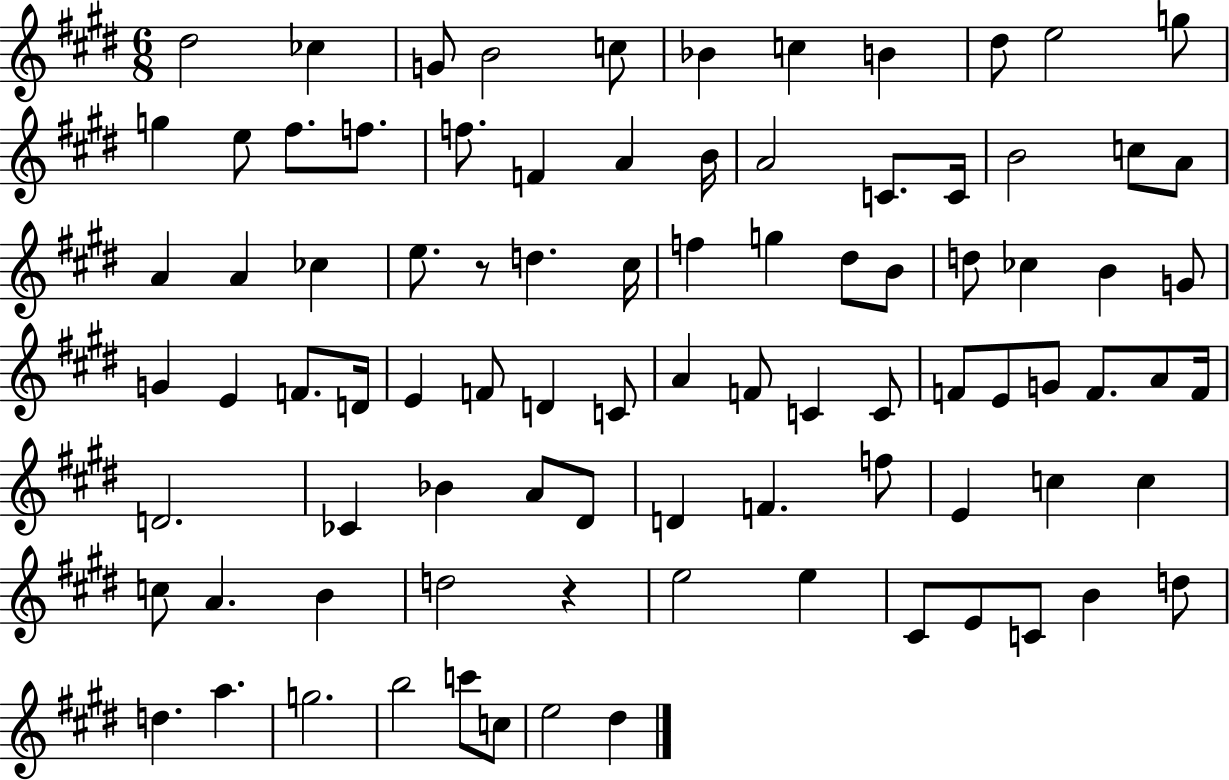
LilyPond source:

{
  \clef treble
  \numericTimeSignature
  \time 6/8
  \key e \major
  dis''2 ces''4 | g'8 b'2 c''8 | bes'4 c''4 b'4 | dis''8 e''2 g''8 | \break g''4 e''8 fis''8. f''8. | f''8. f'4 a'4 b'16 | a'2 c'8. c'16 | b'2 c''8 a'8 | \break a'4 a'4 ces''4 | e''8. r8 d''4. cis''16 | f''4 g''4 dis''8 b'8 | d''8 ces''4 b'4 g'8 | \break g'4 e'4 f'8. d'16 | e'4 f'8 d'4 c'8 | a'4 f'8 c'4 c'8 | f'8 e'8 g'8 f'8. a'8 f'16 | \break d'2. | ces'4 bes'4 a'8 dis'8 | d'4 f'4. f''8 | e'4 c''4 c''4 | \break c''8 a'4. b'4 | d''2 r4 | e''2 e''4 | cis'8 e'8 c'8 b'4 d''8 | \break d''4. a''4. | g''2. | b''2 c'''8 c''8 | e''2 dis''4 | \break \bar "|."
}